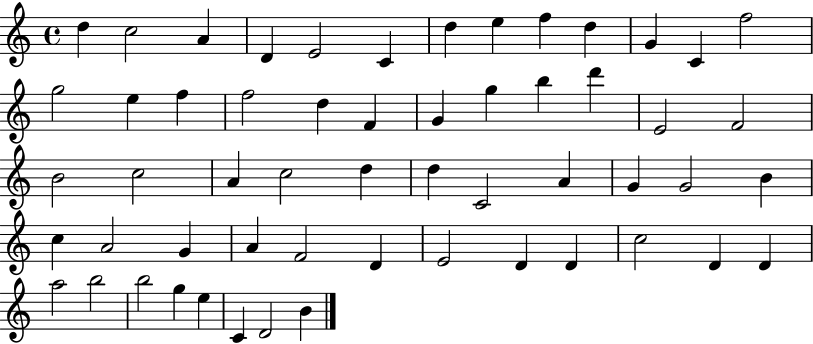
X:1
T:
M:C
L:1/8
K:C
d2 c4 A2 | D2 E4 C2 | d2 e2 f2 d2 | G2 C2 f4 |
g4 e2 f2 | f4 d2 F2 | G2 g2 b2 d'2 | E4 F4 |
B4 c4 | A2 c4 d2 | d2 C4 A2 | G2 G4 B2 |
c2 A4 G2 | A2 F4 D2 | E4 D2 D2 | c4 D2 D2 |
a4 b4 | b4 g2 e2 | C2 D4 B2 |]